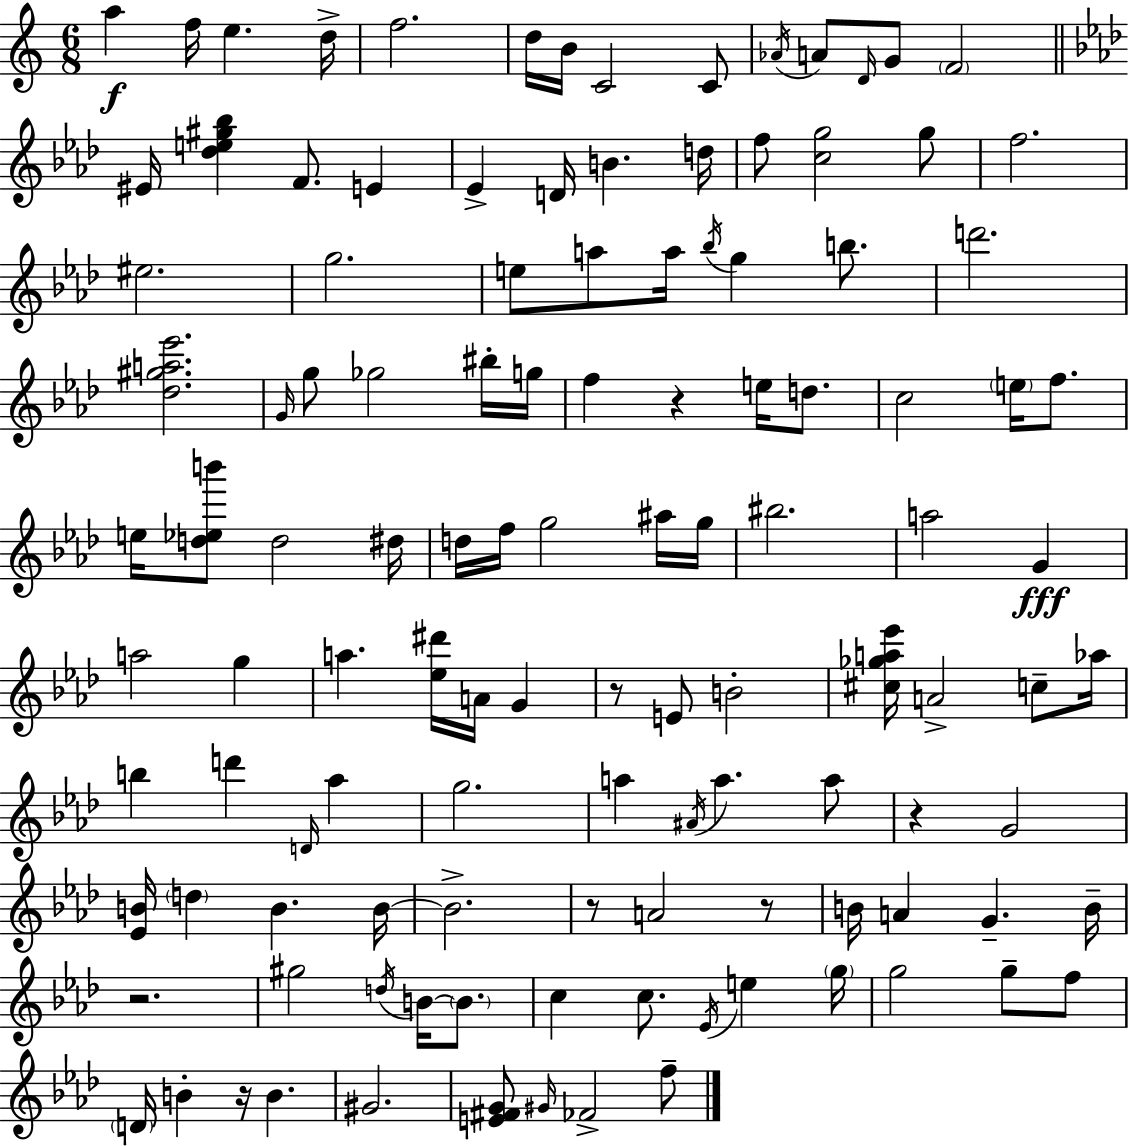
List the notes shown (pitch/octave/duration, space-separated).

A5/q F5/s E5/q. D5/s F5/h. D5/s B4/s C4/h C4/e {Ab4/s} A4/e {D4/s} G4/e F4/h E#4/s [Db5,E5,G#5,Bb5]/q F4/e. E4/q Eb4/q D4/s B4/q. D5/s F5/e [C5,G5]/h G5/e F5/h. E#5/h. G5/h. E5/e A5/e A5/s {Bb5/s} G5/q B5/e. D6/h. [Db5,G#5,A5,Eb6]/h. {G4/s} G5/e Gb5/h B#5/s G5/s F5/q R/q E5/s D5/e. C5/h E5/s F5/e. E5/s [D5,Eb5,B6]/e D5/h D#5/s D5/s F5/s G5/h A#5/s G5/s B#5/h. A5/h G4/q A5/h G5/q A5/q. [Eb5,D#6]/s A4/s G4/q R/e E4/e B4/h [C#5,Gb5,A5,Eb6]/s A4/h C5/e Ab5/s B5/q D6/q {D4/s} Ab5/q G5/h. A5/q {A#4/s} A5/q. A5/e R/q G4/h [Eb4,B4]/s D5/q B4/q. B4/s B4/h. R/e A4/h R/e B4/s A4/q G4/q. B4/s R/h. G#5/h {D5/s} B4/s B4/e. C5/q C5/e. {Eb4/s} E5/q G5/s G5/h G5/e F5/e D4/s B4/q R/s B4/q. G#4/h. [E4,F#4,G4]/e {G#4/s} Fb4/h F5/e